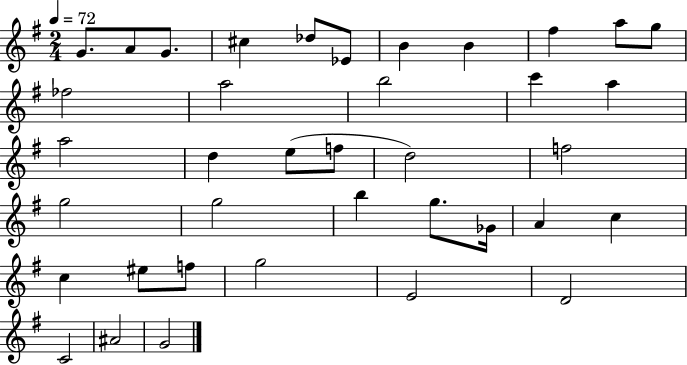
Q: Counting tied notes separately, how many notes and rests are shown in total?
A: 38